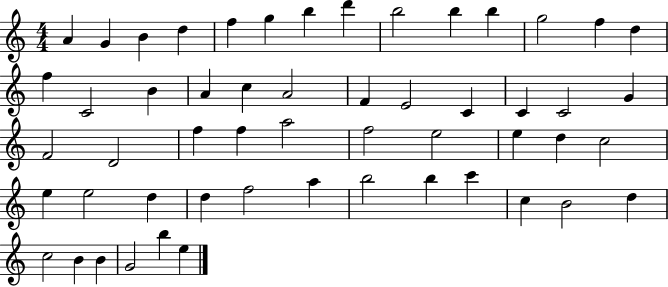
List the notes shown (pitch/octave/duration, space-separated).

A4/q G4/q B4/q D5/q F5/q G5/q B5/q D6/q B5/h B5/q B5/q G5/h F5/q D5/q F5/q C4/h B4/q A4/q C5/q A4/h F4/q E4/h C4/q C4/q C4/h G4/q F4/h D4/h F5/q F5/q A5/h F5/h E5/h E5/q D5/q C5/h E5/q E5/h D5/q D5/q F5/h A5/q B5/h B5/q C6/q C5/q B4/h D5/q C5/h B4/q B4/q G4/h B5/q E5/q